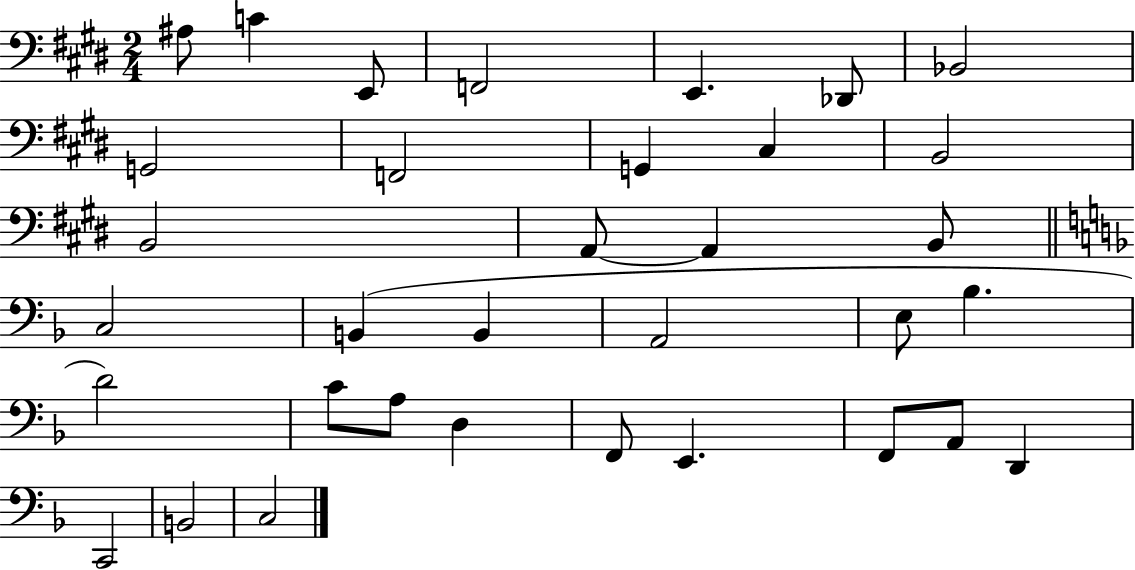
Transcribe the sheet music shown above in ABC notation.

X:1
T:
M:2/4
L:1/8
K:E clef=bass
^A, =C2 E,, | =F,,4 | E,,3 _D,, | _B,,4 |
=G,,4 | =F,,4 | =G,,2 C,2 | B,,4 |
B,,4 | A,,- A,,2 B,, ||
K:F clef=bass
C,4 | (=B,,2 =B,,2 | A,,4 | E, B,3 |
D4) | C A, D,2 | F,, E,,3 | F,, A,, D,,2 |
C,,4 | =B,,4 | C,4 |]